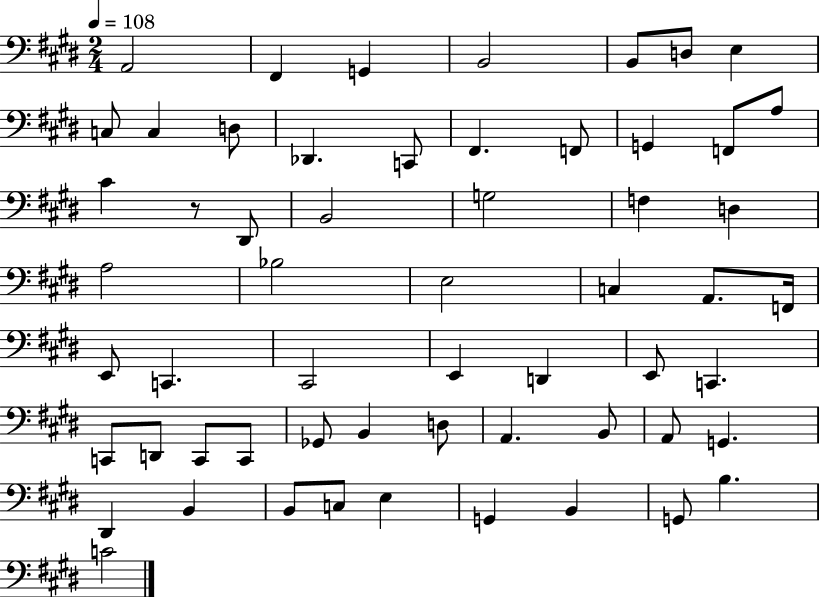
{
  \clef bass
  \numericTimeSignature
  \time 2/4
  \key e \major
  \tempo 4 = 108
  a,2 | fis,4 g,4 | b,2 | b,8 d8 e4 | \break c8 c4 d8 | des,4. c,8 | fis,4. f,8 | g,4 f,8 a8 | \break cis'4 r8 dis,8 | b,2 | g2 | f4 d4 | \break a2 | bes2 | e2 | c4 a,8. f,16 | \break e,8 c,4. | cis,2 | e,4 d,4 | e,8 c,4. | \break c,8 d,8 c,8 c,8 | ges,8 b,4 d8 | a,4. b,8 | a,8 g,4. | \break dis,4 b,4 | b,8 c8 e4 | g,4 b,4 | g,8 b4. | \break c'2 | \bar "|."
}